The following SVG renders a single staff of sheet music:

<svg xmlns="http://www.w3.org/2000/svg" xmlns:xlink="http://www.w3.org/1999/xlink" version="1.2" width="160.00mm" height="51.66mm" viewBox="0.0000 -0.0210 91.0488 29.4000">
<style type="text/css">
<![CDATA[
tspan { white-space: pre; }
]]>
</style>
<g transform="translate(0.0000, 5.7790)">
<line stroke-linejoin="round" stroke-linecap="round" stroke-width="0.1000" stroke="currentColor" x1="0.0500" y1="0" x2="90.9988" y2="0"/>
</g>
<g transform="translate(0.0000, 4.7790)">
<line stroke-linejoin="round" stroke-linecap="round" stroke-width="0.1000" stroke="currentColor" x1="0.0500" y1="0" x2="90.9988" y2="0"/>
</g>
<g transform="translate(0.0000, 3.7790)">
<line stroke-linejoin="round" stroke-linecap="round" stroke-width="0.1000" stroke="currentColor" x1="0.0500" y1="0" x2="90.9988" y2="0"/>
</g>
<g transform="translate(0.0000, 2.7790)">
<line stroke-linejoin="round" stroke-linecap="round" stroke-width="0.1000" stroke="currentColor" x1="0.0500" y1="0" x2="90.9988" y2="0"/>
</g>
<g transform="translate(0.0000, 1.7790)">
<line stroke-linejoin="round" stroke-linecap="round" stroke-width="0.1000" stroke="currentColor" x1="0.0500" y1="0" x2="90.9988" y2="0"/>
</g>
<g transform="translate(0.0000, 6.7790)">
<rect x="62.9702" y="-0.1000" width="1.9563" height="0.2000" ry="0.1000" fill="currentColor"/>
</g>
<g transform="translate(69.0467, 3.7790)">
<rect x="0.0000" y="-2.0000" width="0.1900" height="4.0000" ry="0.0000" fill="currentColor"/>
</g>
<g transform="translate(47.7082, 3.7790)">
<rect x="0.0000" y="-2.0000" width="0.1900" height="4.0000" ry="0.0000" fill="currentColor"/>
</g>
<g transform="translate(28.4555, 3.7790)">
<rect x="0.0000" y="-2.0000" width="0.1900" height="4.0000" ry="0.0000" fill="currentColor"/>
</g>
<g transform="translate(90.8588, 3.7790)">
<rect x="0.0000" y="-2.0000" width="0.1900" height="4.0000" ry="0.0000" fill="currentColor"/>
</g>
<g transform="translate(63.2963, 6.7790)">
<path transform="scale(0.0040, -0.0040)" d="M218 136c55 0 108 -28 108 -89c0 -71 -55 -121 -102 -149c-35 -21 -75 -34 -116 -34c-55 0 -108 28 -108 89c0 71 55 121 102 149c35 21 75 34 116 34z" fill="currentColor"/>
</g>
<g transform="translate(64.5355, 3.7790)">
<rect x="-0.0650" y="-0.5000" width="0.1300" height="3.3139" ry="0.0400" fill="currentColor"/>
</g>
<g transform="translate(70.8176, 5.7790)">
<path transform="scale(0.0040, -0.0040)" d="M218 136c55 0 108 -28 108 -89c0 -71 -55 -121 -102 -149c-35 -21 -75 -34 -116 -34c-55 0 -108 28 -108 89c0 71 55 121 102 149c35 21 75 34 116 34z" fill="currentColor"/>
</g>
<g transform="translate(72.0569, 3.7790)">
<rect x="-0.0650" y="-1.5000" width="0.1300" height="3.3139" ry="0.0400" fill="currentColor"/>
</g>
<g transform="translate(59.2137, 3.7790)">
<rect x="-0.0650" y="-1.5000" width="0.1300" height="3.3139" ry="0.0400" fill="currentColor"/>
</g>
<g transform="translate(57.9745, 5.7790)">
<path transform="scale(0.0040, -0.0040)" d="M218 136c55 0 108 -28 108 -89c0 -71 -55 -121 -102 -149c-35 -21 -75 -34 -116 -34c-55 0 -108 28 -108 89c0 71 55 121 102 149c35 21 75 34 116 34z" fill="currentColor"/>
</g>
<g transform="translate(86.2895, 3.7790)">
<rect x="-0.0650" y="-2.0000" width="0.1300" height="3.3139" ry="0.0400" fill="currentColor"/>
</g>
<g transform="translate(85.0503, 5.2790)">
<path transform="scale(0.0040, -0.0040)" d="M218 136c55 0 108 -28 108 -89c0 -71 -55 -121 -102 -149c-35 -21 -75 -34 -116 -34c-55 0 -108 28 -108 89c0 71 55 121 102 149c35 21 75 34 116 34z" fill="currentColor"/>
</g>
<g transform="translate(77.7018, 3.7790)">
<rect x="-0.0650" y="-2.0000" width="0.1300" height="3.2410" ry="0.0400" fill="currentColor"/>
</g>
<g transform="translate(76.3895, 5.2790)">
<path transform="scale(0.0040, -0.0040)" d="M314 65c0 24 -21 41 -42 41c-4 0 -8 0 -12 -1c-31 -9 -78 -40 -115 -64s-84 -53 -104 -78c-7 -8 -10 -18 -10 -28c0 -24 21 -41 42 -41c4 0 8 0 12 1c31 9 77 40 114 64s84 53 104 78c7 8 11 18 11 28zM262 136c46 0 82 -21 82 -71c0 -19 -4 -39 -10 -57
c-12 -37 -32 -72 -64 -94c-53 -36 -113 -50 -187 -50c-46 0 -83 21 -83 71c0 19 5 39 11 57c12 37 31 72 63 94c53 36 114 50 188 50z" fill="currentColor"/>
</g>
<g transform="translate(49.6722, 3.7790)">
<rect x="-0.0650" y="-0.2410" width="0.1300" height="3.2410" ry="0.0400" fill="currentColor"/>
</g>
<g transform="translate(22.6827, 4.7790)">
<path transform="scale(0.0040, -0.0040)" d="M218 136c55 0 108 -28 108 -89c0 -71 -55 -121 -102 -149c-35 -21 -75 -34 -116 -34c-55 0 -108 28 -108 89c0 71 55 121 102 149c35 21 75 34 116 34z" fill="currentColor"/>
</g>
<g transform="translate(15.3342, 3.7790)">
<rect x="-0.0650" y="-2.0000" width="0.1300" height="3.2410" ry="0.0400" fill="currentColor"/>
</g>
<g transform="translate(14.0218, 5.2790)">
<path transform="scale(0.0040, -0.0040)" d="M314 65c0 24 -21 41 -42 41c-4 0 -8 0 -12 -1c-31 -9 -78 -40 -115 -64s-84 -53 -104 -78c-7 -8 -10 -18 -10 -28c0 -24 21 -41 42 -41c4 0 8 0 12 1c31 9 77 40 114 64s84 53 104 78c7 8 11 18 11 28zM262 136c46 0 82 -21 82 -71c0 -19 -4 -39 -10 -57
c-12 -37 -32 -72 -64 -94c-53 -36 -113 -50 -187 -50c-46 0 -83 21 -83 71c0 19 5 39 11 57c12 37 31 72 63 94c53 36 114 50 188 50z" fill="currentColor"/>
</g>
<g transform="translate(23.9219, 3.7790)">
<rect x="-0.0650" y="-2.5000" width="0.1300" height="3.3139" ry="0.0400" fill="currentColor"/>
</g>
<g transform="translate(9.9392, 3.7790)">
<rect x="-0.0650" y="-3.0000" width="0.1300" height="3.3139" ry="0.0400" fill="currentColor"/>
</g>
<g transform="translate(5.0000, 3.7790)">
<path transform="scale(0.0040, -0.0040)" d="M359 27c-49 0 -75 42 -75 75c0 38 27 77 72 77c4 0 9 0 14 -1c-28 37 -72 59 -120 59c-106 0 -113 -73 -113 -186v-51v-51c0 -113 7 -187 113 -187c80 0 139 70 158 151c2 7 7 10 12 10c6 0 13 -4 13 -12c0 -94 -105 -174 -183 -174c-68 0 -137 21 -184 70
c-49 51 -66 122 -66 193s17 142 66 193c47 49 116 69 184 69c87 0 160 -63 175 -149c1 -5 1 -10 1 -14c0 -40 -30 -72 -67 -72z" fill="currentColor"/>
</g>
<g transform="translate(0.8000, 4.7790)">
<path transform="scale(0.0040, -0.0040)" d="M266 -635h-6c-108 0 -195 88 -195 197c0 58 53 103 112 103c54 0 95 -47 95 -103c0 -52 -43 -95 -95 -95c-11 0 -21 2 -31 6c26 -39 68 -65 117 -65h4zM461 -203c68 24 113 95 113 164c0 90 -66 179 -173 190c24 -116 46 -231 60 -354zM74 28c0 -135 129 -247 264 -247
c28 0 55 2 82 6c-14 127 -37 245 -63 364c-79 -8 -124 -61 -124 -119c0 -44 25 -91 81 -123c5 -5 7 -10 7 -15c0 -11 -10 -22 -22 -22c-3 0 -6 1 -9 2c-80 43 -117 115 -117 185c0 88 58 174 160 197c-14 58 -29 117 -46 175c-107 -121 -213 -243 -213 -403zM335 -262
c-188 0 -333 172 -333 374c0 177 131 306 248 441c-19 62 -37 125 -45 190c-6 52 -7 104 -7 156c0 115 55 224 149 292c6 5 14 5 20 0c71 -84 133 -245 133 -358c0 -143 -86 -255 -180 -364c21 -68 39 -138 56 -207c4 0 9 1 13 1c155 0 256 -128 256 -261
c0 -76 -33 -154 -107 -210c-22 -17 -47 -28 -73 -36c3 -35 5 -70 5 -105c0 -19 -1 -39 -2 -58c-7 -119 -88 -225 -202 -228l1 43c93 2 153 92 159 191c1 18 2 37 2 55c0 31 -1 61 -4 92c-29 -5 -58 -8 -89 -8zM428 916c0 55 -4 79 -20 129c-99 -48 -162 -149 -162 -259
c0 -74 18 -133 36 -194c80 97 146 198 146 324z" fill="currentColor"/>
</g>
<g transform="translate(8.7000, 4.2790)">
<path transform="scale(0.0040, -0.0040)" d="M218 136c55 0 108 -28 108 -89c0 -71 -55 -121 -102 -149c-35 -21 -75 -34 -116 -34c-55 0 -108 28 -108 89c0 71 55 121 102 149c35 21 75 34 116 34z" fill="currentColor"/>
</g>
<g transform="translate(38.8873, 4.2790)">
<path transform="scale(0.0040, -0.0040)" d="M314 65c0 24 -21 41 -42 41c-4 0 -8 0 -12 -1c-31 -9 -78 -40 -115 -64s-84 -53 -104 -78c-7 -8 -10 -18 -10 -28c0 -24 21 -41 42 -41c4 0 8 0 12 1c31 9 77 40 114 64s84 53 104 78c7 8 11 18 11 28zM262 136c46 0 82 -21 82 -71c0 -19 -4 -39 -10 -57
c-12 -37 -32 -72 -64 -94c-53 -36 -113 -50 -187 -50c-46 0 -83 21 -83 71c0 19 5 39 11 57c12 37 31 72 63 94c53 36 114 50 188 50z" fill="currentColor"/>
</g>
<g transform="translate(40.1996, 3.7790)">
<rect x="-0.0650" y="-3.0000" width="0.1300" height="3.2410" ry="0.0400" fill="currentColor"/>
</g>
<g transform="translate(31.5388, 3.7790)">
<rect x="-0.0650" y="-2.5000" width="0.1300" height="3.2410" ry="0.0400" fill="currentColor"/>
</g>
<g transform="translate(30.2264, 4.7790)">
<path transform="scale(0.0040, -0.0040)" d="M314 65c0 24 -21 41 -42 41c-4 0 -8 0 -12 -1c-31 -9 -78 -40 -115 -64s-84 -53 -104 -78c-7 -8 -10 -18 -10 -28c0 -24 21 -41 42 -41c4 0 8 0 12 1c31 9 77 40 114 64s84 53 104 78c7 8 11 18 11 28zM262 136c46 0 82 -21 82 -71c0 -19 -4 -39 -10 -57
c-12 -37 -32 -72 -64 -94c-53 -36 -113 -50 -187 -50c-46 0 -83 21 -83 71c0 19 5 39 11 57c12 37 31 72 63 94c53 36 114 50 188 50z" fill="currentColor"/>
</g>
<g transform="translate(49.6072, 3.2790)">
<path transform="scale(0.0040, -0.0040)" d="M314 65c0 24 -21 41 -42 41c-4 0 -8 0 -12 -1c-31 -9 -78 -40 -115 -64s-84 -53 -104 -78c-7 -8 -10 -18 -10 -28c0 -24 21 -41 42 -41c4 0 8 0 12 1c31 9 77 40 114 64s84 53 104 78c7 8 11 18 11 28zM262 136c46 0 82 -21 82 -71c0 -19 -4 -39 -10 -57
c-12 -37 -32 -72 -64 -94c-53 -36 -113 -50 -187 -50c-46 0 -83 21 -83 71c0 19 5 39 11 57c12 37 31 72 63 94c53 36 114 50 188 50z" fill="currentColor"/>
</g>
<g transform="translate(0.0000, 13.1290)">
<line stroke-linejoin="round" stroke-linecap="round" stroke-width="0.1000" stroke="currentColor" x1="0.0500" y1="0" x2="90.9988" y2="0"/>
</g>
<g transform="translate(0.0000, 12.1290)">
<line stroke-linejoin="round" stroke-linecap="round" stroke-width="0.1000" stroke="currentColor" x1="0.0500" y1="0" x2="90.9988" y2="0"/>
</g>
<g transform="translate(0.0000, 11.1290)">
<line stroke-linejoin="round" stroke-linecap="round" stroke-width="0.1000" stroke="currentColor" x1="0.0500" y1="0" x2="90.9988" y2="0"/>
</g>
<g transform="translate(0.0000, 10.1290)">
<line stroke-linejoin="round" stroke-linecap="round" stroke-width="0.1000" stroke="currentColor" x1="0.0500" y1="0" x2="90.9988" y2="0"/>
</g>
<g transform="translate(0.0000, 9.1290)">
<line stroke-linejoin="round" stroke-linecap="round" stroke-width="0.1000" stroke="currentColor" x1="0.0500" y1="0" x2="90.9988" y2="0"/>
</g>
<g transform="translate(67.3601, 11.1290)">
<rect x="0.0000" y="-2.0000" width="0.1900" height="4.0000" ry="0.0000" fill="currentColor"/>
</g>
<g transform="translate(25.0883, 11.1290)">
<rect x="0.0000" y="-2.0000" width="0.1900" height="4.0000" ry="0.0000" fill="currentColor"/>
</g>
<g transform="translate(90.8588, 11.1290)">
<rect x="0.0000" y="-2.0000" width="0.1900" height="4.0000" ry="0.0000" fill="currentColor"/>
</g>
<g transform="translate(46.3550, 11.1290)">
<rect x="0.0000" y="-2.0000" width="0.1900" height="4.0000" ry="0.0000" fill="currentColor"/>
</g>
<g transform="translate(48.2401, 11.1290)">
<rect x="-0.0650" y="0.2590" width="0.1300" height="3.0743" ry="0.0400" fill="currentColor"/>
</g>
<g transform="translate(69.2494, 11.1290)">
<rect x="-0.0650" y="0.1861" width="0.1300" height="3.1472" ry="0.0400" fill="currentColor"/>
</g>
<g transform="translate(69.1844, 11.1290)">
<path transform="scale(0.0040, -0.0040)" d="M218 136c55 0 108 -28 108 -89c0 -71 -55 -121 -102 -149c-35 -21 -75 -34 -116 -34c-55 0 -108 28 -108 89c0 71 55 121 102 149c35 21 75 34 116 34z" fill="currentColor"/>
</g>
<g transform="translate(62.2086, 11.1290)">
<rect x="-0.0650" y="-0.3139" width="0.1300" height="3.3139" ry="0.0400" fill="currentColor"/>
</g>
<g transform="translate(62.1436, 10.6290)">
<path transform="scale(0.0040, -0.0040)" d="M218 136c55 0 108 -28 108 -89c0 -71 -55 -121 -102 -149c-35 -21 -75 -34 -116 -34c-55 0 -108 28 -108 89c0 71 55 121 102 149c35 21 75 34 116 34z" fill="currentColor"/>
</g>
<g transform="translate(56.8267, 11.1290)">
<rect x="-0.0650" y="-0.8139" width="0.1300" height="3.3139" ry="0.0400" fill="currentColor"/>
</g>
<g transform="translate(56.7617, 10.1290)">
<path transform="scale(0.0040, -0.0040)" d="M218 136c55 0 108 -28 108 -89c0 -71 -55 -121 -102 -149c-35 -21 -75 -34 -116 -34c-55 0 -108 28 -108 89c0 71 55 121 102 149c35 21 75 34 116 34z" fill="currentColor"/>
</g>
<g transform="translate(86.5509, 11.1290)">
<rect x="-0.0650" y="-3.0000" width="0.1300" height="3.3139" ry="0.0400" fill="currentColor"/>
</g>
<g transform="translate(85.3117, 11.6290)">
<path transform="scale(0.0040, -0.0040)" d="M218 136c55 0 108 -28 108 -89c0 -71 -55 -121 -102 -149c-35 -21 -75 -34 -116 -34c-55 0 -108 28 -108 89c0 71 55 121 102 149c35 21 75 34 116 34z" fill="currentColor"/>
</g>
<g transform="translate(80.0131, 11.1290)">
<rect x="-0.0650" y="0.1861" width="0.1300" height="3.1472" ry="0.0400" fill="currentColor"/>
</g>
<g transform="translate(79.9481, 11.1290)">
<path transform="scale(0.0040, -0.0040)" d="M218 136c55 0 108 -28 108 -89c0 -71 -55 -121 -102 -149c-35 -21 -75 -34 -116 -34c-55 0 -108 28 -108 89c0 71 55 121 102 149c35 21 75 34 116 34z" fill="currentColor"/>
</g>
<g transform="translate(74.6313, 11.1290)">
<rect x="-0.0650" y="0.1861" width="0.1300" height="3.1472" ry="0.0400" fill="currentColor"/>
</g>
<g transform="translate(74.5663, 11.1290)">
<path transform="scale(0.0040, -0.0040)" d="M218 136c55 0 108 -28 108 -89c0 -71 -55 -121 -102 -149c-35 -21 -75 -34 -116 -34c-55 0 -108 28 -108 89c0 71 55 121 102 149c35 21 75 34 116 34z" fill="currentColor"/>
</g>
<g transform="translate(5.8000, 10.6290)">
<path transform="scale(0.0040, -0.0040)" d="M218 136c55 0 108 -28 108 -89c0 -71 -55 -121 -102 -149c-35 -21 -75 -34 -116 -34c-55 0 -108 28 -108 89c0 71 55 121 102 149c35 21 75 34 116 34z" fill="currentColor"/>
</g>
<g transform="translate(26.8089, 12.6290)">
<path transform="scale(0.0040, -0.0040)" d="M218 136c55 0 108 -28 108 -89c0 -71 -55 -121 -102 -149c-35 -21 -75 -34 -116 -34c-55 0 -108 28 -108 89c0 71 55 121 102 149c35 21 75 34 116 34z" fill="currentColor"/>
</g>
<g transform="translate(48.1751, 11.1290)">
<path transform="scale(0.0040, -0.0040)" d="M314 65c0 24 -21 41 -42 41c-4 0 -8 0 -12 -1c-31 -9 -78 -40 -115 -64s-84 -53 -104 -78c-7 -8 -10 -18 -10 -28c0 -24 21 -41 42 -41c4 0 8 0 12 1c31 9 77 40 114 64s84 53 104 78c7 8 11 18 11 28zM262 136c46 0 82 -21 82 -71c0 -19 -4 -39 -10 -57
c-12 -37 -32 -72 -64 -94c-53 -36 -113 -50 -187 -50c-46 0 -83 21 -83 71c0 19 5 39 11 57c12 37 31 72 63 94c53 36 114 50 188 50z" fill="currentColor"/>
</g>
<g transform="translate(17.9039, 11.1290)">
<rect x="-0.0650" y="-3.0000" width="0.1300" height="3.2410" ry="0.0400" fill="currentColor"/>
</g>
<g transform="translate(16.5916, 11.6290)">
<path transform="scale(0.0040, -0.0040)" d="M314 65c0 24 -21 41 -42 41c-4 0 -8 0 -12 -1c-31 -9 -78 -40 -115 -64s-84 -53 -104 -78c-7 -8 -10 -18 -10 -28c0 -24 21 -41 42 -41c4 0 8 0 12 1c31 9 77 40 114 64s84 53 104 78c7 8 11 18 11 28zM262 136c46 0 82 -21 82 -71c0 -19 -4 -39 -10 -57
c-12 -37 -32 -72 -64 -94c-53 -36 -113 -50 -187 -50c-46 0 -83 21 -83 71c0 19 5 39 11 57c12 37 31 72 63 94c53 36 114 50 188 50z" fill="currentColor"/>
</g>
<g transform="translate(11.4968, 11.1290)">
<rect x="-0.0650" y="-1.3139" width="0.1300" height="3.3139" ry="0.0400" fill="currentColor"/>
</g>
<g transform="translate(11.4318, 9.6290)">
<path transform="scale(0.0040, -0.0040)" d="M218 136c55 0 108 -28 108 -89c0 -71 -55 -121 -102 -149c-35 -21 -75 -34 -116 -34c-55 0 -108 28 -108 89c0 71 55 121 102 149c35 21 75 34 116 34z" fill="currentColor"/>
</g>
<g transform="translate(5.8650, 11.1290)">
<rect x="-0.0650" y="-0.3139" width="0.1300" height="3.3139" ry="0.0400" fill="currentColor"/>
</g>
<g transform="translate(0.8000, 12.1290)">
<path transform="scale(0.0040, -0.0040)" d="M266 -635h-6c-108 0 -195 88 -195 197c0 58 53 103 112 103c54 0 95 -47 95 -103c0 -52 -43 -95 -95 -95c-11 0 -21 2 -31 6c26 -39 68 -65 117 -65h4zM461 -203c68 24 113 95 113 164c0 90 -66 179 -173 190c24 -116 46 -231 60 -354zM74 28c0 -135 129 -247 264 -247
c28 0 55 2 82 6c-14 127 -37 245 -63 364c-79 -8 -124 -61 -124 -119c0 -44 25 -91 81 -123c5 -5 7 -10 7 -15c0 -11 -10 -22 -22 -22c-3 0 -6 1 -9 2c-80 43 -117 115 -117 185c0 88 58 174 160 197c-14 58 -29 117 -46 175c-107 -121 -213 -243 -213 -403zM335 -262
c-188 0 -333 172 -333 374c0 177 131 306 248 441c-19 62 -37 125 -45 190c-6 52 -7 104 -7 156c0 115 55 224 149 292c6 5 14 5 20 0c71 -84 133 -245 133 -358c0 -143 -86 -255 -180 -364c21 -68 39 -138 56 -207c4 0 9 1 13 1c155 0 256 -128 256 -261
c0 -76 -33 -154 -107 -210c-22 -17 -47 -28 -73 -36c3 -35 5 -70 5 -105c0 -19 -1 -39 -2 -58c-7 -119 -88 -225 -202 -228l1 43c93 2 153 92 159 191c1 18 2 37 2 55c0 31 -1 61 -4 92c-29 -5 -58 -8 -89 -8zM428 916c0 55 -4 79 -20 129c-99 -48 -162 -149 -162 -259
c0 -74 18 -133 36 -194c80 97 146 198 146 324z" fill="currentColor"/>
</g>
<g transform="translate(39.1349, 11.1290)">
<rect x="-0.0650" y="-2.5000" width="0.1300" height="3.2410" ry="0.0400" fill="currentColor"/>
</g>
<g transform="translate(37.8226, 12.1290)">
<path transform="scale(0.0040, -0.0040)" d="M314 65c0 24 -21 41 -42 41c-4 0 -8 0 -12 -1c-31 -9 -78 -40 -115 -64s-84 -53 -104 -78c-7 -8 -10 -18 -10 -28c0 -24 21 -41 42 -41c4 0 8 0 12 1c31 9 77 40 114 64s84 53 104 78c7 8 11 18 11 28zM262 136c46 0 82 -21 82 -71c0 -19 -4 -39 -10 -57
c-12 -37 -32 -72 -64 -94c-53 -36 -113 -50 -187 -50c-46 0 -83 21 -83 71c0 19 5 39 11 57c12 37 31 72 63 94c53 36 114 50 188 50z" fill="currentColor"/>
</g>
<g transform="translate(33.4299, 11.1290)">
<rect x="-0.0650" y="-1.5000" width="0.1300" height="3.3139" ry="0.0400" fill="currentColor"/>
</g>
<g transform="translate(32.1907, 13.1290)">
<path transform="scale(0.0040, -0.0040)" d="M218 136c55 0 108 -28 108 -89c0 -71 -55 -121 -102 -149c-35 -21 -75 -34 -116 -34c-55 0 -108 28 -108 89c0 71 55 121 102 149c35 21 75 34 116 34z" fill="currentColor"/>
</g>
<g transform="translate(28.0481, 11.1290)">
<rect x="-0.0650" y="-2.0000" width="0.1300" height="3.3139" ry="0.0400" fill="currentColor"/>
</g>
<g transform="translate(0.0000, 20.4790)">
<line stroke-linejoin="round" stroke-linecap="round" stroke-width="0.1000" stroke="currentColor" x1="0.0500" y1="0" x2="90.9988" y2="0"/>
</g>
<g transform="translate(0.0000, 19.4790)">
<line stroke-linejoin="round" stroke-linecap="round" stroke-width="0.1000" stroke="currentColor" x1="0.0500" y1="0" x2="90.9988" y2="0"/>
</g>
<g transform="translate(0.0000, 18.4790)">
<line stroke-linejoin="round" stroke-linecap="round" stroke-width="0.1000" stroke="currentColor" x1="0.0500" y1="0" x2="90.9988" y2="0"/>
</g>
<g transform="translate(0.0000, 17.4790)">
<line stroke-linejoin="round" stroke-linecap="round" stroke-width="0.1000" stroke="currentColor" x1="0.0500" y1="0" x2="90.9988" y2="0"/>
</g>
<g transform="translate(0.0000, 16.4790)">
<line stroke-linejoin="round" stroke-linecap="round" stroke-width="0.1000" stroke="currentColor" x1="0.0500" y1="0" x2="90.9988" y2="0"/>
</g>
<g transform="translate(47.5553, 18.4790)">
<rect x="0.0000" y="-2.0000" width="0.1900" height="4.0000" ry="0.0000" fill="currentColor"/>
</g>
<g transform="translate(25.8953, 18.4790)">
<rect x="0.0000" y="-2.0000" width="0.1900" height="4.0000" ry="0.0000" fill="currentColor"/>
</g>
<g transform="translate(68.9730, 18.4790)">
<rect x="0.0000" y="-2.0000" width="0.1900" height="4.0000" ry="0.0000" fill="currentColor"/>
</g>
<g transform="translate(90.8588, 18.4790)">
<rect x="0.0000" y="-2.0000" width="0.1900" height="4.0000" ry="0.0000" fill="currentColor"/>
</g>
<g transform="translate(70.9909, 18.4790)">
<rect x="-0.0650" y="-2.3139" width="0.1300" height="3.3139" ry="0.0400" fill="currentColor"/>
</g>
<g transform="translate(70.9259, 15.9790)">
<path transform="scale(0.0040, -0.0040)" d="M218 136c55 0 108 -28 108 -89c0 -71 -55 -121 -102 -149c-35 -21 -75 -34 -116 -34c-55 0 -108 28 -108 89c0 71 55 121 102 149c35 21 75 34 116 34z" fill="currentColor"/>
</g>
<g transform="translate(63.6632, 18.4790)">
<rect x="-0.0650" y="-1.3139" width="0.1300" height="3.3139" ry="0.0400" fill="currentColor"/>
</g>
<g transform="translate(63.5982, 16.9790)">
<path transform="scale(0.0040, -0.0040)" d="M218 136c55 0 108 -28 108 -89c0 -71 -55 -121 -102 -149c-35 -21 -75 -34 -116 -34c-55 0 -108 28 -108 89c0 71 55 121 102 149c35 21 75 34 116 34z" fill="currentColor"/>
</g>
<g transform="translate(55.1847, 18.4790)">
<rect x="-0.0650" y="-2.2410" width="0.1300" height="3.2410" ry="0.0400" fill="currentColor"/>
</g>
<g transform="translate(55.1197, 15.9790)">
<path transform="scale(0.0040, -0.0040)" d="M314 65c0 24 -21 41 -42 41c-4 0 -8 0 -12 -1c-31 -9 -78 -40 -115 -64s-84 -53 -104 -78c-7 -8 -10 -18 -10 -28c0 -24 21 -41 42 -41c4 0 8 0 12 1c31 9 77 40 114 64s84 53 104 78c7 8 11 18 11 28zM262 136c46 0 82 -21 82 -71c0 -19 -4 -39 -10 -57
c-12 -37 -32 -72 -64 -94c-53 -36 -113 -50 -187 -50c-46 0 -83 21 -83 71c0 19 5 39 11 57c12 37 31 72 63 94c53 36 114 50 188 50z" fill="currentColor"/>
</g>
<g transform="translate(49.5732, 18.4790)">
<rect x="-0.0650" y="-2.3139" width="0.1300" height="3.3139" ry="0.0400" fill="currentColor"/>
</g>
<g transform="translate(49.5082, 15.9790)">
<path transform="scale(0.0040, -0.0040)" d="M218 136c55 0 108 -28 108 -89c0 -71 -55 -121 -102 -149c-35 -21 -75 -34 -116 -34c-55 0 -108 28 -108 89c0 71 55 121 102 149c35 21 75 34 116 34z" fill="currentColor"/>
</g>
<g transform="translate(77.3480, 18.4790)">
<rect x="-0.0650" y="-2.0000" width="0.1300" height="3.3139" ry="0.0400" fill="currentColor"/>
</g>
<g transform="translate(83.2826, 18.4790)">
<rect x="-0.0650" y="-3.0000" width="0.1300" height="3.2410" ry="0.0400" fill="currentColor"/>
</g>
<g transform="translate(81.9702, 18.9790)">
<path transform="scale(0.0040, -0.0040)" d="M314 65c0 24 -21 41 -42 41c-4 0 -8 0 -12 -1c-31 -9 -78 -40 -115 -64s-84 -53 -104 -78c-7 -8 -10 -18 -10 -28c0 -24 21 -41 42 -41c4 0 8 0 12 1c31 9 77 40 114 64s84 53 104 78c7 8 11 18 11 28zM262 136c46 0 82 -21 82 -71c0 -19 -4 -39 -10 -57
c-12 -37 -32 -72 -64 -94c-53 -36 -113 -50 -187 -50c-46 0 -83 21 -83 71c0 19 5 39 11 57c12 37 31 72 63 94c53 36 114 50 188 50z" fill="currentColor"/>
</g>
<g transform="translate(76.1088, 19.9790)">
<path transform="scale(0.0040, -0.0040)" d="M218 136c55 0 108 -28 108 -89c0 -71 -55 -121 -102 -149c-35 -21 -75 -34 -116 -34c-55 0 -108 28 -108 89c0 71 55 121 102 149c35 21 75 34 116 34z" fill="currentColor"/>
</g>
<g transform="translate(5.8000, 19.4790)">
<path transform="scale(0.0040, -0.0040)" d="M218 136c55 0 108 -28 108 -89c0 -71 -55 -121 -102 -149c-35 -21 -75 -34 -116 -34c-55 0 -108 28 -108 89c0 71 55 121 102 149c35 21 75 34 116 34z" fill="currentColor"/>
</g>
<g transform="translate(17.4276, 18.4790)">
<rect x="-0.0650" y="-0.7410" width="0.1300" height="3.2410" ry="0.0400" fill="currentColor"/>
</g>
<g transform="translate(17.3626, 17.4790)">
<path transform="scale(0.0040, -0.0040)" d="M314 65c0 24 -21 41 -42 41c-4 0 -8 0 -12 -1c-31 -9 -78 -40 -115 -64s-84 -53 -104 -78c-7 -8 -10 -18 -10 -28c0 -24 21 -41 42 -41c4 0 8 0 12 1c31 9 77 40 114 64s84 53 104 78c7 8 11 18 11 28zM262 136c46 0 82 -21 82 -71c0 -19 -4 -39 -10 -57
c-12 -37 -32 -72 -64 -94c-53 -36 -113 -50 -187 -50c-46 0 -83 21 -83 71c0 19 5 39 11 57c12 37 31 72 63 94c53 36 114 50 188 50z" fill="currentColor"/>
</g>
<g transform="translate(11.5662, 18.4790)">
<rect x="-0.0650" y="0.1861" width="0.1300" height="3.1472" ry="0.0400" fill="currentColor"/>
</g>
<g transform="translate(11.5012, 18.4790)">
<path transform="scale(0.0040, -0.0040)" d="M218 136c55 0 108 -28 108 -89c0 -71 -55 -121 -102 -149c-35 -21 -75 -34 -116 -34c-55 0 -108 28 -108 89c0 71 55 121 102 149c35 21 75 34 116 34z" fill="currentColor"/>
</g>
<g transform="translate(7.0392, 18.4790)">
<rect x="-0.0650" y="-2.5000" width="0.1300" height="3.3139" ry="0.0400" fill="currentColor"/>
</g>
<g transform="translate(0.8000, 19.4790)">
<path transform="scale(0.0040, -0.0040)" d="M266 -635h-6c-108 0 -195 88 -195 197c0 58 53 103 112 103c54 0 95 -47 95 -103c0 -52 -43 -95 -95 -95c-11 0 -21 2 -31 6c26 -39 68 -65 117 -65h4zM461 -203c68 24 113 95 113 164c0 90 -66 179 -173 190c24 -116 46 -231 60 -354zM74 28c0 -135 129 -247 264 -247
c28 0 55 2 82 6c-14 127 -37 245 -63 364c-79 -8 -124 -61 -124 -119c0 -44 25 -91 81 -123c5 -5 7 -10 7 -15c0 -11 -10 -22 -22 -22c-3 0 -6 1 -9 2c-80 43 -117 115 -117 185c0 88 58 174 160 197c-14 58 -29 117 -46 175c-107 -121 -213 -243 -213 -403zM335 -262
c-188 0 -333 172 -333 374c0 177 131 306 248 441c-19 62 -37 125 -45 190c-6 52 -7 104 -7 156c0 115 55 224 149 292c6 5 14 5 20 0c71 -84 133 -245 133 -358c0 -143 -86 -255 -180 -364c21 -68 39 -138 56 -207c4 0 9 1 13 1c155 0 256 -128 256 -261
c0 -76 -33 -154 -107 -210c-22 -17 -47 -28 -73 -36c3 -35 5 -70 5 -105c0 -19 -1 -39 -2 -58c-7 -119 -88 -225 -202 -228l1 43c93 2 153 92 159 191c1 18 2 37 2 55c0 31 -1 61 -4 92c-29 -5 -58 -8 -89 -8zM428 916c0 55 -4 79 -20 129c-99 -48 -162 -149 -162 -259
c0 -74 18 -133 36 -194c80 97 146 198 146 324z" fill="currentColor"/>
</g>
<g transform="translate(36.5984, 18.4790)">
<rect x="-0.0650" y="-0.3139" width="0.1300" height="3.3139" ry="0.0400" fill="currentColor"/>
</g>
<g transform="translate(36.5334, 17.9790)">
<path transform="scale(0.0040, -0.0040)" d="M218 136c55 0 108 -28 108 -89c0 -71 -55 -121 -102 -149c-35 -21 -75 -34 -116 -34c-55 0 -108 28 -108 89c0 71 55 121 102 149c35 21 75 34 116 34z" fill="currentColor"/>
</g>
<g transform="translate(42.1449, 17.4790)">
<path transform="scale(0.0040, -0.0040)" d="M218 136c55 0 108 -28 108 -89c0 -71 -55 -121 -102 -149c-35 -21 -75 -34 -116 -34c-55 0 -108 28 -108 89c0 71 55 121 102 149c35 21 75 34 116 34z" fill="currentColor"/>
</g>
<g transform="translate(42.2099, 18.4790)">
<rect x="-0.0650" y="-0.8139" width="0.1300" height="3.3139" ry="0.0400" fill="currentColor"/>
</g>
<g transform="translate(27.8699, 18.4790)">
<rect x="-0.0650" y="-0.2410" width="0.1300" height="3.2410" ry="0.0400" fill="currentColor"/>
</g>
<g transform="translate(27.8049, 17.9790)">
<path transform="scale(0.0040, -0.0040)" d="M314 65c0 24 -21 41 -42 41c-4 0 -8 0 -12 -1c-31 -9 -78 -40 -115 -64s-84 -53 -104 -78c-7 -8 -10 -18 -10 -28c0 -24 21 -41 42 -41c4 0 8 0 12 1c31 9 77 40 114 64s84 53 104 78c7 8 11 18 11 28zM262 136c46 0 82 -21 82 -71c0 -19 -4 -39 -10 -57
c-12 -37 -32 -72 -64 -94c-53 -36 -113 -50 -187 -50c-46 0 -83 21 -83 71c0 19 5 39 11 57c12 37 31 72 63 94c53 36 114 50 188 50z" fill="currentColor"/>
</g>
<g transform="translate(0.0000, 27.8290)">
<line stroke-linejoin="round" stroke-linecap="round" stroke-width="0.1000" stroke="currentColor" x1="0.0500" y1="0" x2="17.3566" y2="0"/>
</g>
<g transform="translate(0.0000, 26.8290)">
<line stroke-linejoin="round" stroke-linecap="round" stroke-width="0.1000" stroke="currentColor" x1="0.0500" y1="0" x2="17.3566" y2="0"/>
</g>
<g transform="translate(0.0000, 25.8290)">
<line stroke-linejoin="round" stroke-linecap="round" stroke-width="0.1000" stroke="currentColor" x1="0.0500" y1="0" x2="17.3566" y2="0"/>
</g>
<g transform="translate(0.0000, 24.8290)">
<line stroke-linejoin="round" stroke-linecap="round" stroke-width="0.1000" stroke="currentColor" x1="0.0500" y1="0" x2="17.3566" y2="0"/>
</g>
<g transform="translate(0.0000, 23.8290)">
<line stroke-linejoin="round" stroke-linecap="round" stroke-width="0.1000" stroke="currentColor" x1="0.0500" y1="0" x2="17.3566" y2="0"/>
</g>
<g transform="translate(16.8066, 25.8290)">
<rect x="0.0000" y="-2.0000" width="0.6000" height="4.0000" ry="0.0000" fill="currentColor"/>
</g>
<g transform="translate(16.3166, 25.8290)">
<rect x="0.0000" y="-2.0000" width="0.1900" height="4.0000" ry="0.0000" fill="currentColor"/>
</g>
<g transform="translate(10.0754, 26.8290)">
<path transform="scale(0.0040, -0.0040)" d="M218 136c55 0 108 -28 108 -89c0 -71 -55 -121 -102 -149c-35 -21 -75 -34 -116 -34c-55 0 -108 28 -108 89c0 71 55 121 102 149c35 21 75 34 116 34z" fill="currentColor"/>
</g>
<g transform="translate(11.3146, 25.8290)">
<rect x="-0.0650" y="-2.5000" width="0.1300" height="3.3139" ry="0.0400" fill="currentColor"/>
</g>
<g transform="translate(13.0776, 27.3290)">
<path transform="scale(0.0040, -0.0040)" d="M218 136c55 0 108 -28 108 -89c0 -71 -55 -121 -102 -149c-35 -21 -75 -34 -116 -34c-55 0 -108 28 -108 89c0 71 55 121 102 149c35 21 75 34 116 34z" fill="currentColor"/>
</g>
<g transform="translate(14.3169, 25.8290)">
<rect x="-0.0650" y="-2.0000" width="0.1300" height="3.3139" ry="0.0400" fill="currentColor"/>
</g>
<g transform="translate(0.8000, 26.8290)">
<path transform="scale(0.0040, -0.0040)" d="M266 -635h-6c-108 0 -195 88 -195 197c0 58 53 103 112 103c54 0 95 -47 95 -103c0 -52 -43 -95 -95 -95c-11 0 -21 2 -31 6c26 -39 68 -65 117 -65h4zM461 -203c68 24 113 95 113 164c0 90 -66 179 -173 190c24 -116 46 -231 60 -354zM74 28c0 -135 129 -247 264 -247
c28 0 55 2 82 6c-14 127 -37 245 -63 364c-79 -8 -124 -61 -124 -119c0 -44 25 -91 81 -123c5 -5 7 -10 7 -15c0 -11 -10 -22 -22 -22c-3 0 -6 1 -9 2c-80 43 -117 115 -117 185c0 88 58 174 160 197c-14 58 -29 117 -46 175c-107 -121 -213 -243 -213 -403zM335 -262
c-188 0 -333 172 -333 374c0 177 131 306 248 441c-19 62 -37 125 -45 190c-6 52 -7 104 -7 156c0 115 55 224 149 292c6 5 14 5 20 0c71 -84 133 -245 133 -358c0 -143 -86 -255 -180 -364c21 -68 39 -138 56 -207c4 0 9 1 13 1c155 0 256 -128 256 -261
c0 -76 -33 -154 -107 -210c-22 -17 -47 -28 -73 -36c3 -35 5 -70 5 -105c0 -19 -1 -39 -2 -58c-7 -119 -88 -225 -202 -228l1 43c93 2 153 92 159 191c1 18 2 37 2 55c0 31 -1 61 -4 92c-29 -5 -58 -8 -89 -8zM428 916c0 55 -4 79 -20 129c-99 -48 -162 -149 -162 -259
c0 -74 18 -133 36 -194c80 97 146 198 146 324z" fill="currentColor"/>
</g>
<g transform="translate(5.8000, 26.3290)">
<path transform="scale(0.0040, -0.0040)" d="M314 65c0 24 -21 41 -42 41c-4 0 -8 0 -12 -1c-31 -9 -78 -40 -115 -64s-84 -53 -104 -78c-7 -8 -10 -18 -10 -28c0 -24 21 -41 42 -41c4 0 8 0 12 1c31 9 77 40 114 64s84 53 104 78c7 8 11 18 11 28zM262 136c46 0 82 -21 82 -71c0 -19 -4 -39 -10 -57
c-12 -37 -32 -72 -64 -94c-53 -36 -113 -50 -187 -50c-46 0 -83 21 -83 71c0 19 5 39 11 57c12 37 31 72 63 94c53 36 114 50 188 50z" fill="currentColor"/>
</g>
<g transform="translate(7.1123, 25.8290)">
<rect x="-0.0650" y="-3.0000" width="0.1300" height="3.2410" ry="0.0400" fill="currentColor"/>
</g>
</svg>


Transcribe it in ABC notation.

X:1
T:
M:C
L:1/8
K:C
A2 F4 G2 | G4 A4 | c4 E2 C2 | E2 F4 F2 |
c2 e2 A4 | F2 E2 G4 | B4 d2 c2 | B2 B2 B2 A2 |
G2 B2 d4 | c4 c2 d2 | g2 g4 e2 | g2 F2 A4 |
A4 G2 F2 |]